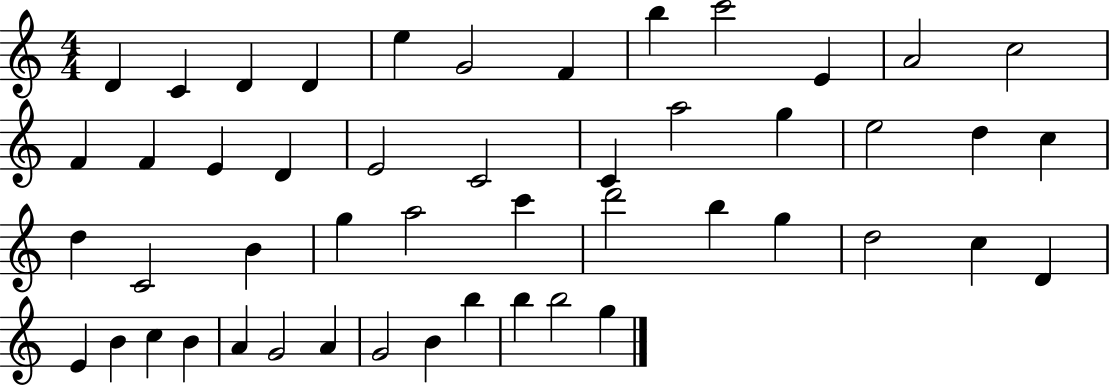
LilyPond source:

{
  \clef treble
  \numericTimeSignature
  \time 4/4
  \key c \major
  d'4 c'4 d'4 d'4 | e''4 g'2 f'4 | b''4 c'''2 e'4 | a'2 c''2 | \break f'4 f'4 e'4 d'4 | e'2 c'2 | c'4 a''2 g''4 | e''2 d''4 c''4 | \break d''4 c'2 b'4 | g''4 a''2 c'''4 | d'''2 b''4 g''4 | d''2 c''4 d'4 | \break e'4 b'4 c''4 b'4 | a'4 g'2 a'4 | g'2 b'4 b''4 | b''4 b''2 g''4 | \break \bar "|."
}